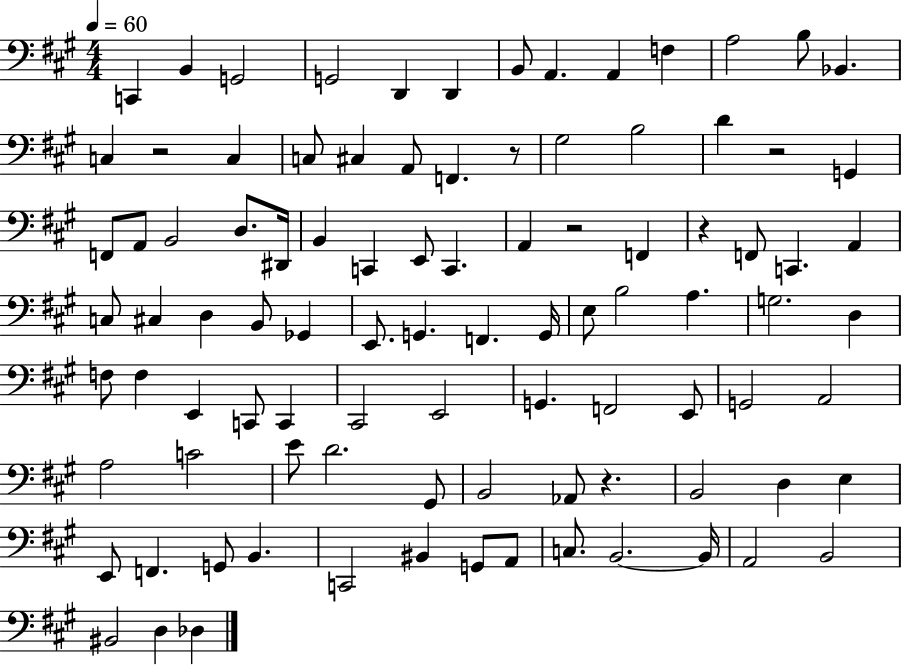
C2/q B2/q G2/h G2/h D2/q D2/q B2/e A2/q. A2/q F3/q A3/h B3/e Bb2/q. C3/q R/h C3/q C3/e C#3/q A2/e F2/q. R/e G#3/h B3/h D4/q R/h G2/q F2/e A2/e B2/h D3/e. D#2/s B2/q C2/q E2/e C2/q. A2/q R/h F2/q R/q F2/e C2/q. A2/q C3/e C#3/q D3/q B2/e Gb2/q E2/e. G2/q. F2/q. G2/s E3/e B3/h A3/q. G3/h. D3/q F3/e F3/q E2/q C2/e C2/q C#2/h E2/h G2/q. F2/h E2/e G2/h A2/h A3/h C4/h E4/e D4/h. G#2/e B2/h Ab2/e R/q. B2/h D3/q E3/q E2/e F2/q. G2/e B2/q. C2/h B#2/q G2/e A2/e C3/e. B2/h. B2/s A2/h B2/h B#2/h D3/q Db3/q